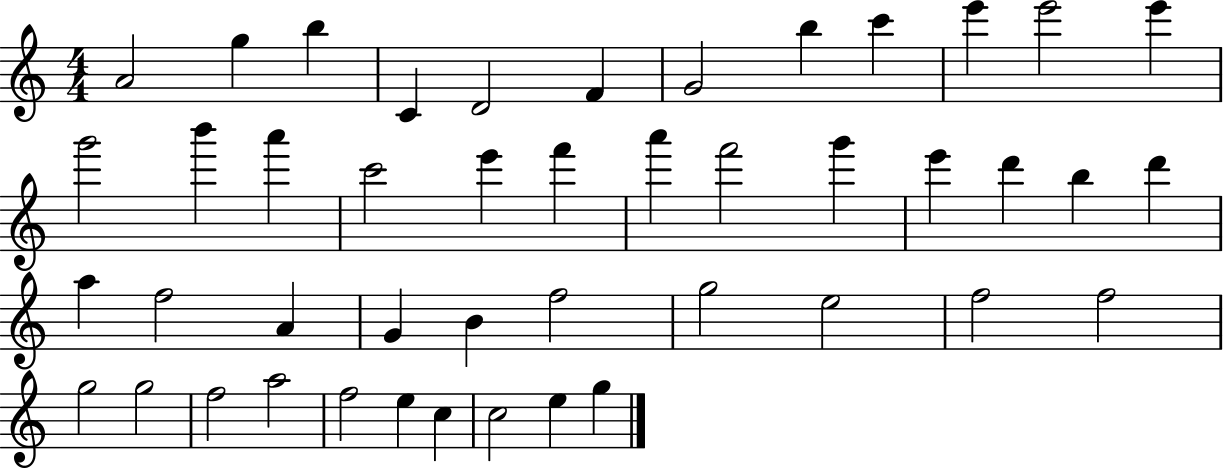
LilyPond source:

{
  \clef treble
  \numericTimeSignature
  \time 4/4
  \key c \major
  a'2 g''4 b''4 | c'4 d'2 f'4 | g'2 b''4 c'''4 | e'''4 e'''2 e'''4 | \break g'''2 b'''4 a'''4 | c'''2 e'''4 f'''4 | a'''4 f'''2 g'''4 | e'''4 d'''4 b''4 d'''4 | \break a''4 f''2 a'4 | g'4 b'4 f''2 | g''2 e''2 | f''2 f''2 | \break g''2 g''2 | f''2 a''2 | f''2 e''4 c''4 | c''2 e''4 g''4 | \break \bar "|."
}